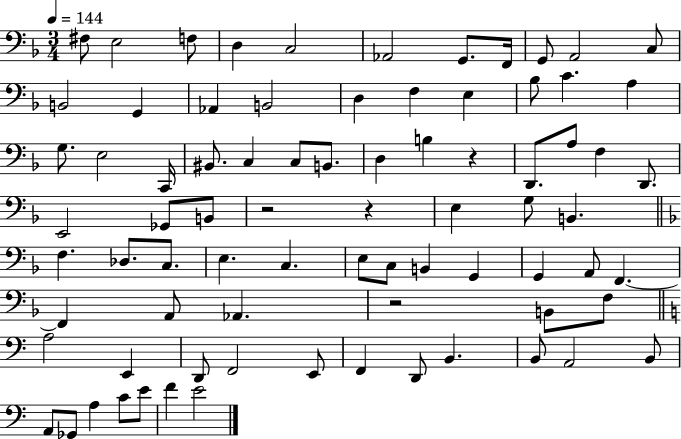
F#3/e E3/h F3/e D3/q C3/h Ab2/h G2/e. F2/s G2/e A2/h C3/e B2/h G2/q Ab2/q B2/h D3/q F3/q E3/q Bb3/e C4/q. A3/q G3/e. E3/h C2/s B#2/e. C3/q C3/e B2/e. D3/q B3/q R/q D2/e. A3/e F3/q D2/e. E2/h Gb2/e B2/e R/h R/q E3/q G3/e B2/q. F3/q. Db3/e. C3/e. E3/q. C3/q. E3/e C3/e B2/q G2/q G2/q A2/e F2/q. F2/q A2/e Ab2/q. R/h B2/e F3/e A3/h E2/q D2/e F2/h E2/e F2/q D2/e B2/q. B2/e A2/h B2/e A2/e Gb2/e A3/q C4/e E4/e F4/q E4/h